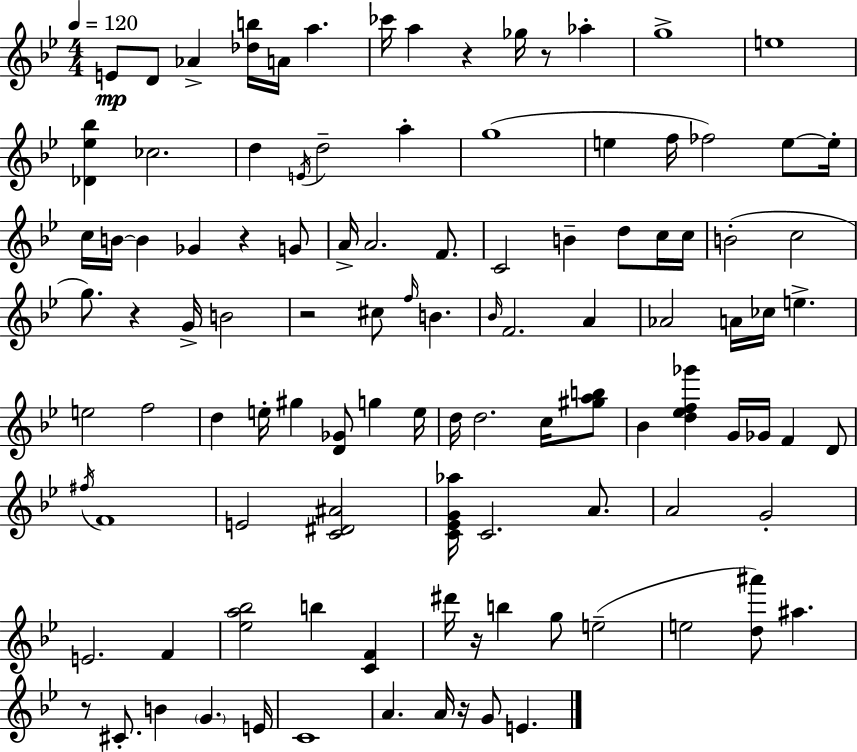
E4/e D4/e Ab4/q [Db5,B5]/s A4/s A5/q. Cb6/s A5/q R/q Gb5/s R/e Ab5/q G5/w E5/w [Db4,Eb5,Bb5]/q Cb5/h. D5/q {E4/s} D5/h A5/q G5/w E5/q F5/s Fb5/h E5/e E5/s C5/s B4/s B4/q Gb4/q R/q G4/e A4/s A4/h. F4/e. C4/h B4/q D5/e C5/s C5/s B4/h C5/h G5/e. R/q G4/s B4/h R/h C#5/e {F5/s} B4/q. {Bb4/s} F4/h. A4/q Ab4/h A4/s Cb5/s E5/q. E5/h F5/h D5/q E5/s G#5/q [D4,Gb4]/e G5/q E5/s D5/s D5/h. C5/s [G#5,A5,B5]/e Bb4/q [D5,Eb5,F5,Gb6]/q G4/s Gb4/s F4/q D4/e {F#5/s} F4/w E4/h [C4,D#4,A#4]/h [C4,Eb4,G4,Ab5]/s C4/h. A4/e. A4/h G4/h E4/h. F4/q [Eb5,A5,Bb5]/h B5/q [C4,F4]/q D#6/s R/s B5/q G5/e E5/h E5/h [D5,A#6]/e A#5/q. R/e C#4/e. B4/q G4/q. E4/s C4/w A4/q. A4/s R/s G4/e E4/q.